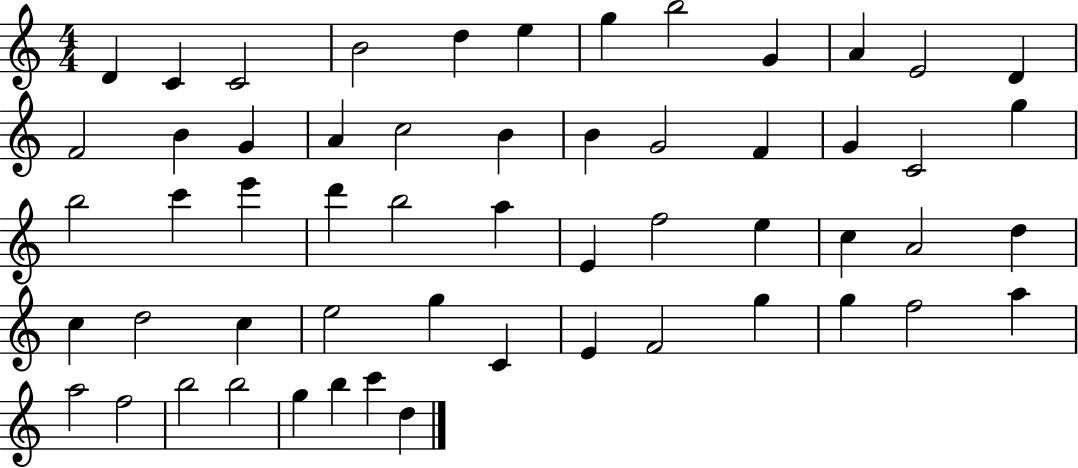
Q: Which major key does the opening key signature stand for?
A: C major